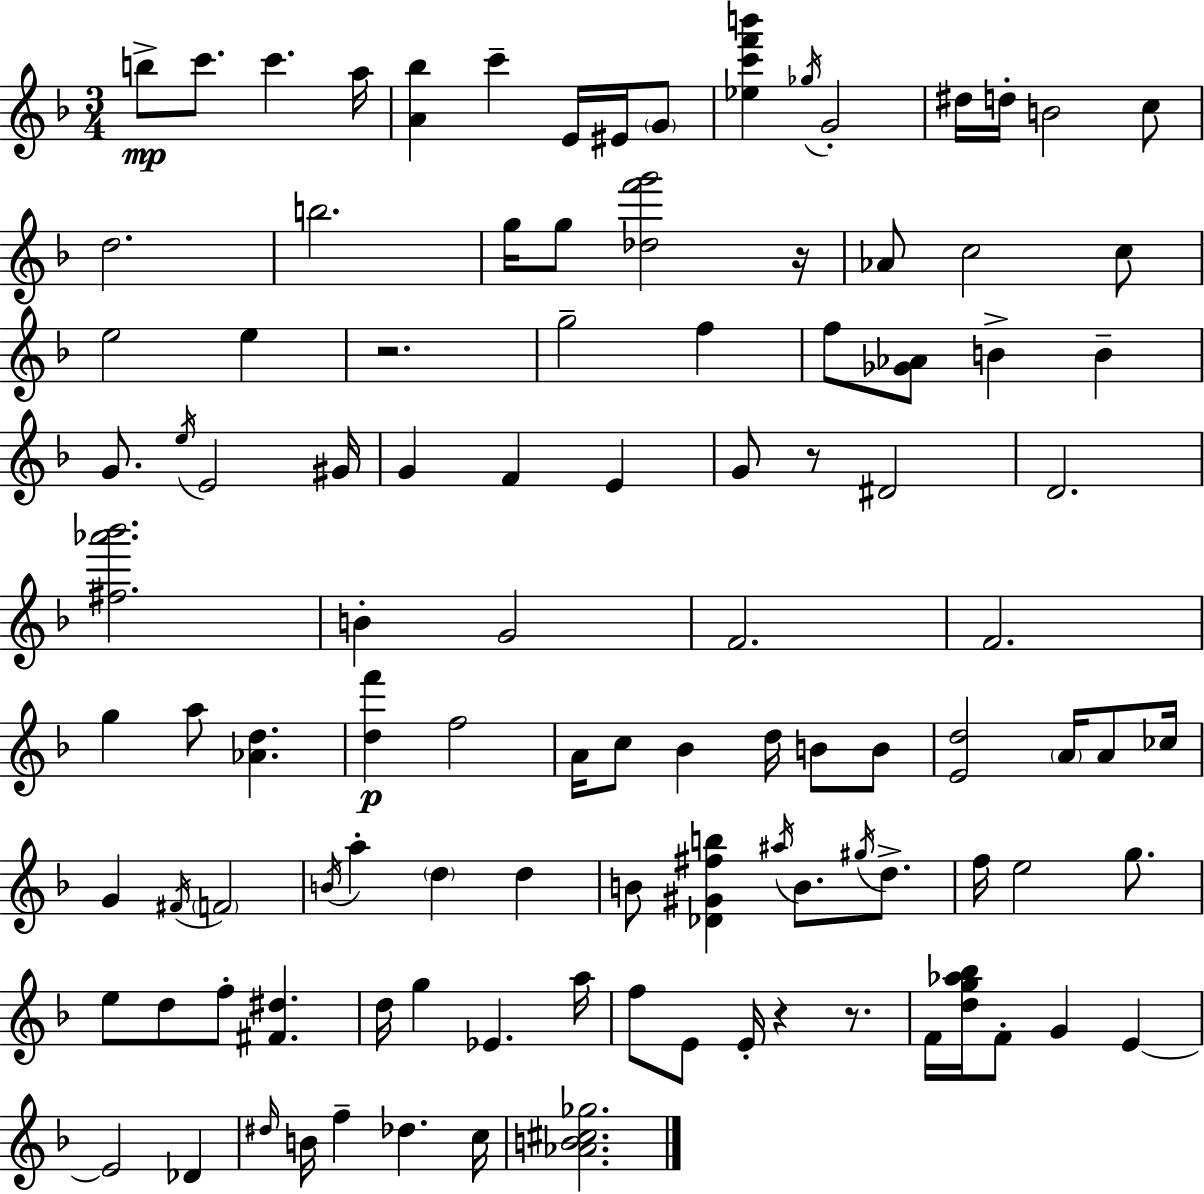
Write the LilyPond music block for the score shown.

{
  \clef treble
  \numericTimeSignature
  \time 3/4
  \key d \minor
  b''8->\mp c'''8. c'''4. a''16 | <a' bes''>4 c'''4-- e'16 eis'16 \parenthesize g'8 | <ees'' c''' f''' b'''>4 \acciaccatura { ges''16 } g'2-. | dis''16 d''16-. b'2 c''8 | \break d''2. | b''2. | g''16 g''8 <des'' f''' g'''>2 r16 | aes'8 c''2 c''8 | \break e''2 e''4 | r2. | g''2-- f''4 | f''8 <ges' aes'>8 b'4-> b'4-- | \break g'8. \acciaccatura { e''16 } e'2 gis'16 | g'4 f'4 e'4 | g'8 r8 dis'2 | d'2. | \break <fis'' aes''' bes'''>2. | b'4-. g'2 | f'2. | f'2. | \break g''4 a''8 <aes' d''>4. | <d'' f'''>4\p f''2 | a'16 c''8 bes'4 d''16 b'8 b'8 | <e' d''>2 \parenthesize a'16 a'8 ces''16 | \break g'4 \acciaccatura { fis'16 } \parenthesize f'2 | \acciaccatura { b'16 } a''4-. \parenthesize d''4 d''4 | b'8 <des' gis' fis'' b''>4 \acciaccatura { ais''16 } b'8. \acciaccatura { gis''16 } d''8.-> | f''16 e''2 g''8. | \break e''8 d''8 f''8-. <fis' dis''>4. | d''16 g''4 ees'4. a''16 | f''8 e'8 e'16-. r4 r8. | f'16 <d'' g'' aes'' bes''>16 f'8-. g'4 e'4~ | \break e'2 des'4 | \grace { dis''16 } b'16 f''4-- des''4. c''16 | <aes' b' cis'' ges''>2. | \bar "|."
}